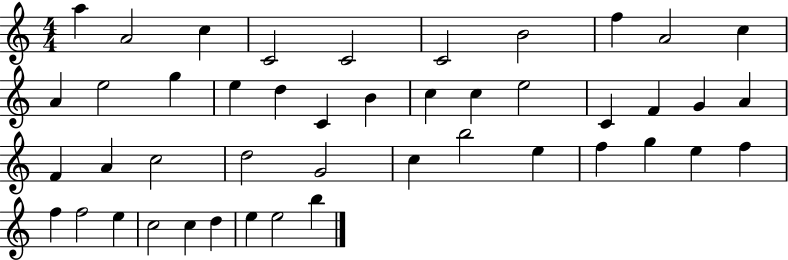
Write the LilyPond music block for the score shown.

{
  \clef treble
  \numericTimeSignature
  \time 4/4
  \key c \major
  a''4 a'2 c''4 | c'2 c'2 | c'2 b'2 | f''4 a'2 c''4 | \break a'4 e''2 g''4 | e''4 d''4 c'4 b'4 | c''4 c''4 e''2 | c'4 f'4 g'4 a'4 | \break f'4 a'4 c''2 | d''2 g'2 | c''4 b''2 e''4 | f''4 g''4 e''4 f''4 | \break f''4 f''2 e''4 | c''2 c''4 d''4 | e''4 e''2 b''4 | \bar "|."
}